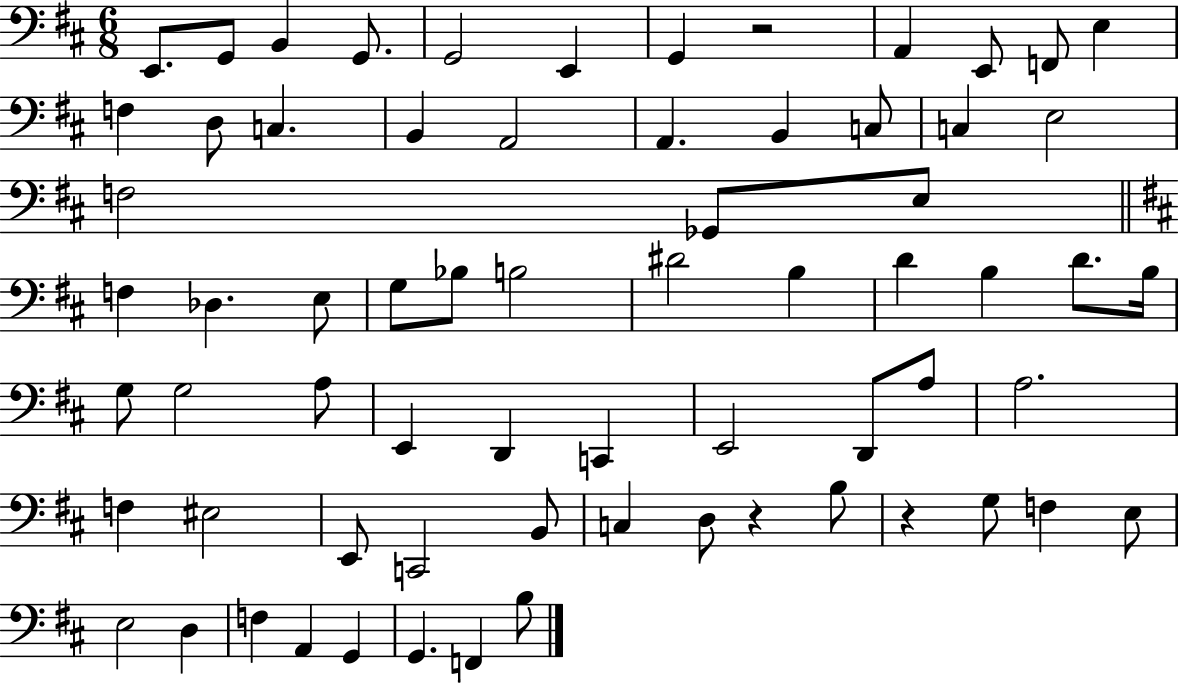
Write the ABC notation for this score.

X:1
T:
M:6/8
L:1/8
K:D clef=bass
E,,3/2 G,, B,,2 G,,3/2 | G,,4 E,,2 | G,,2 z4 | A,,2 E,, =F,, E,2 |
=F,2 D, =C,3 | B,,2 A,,4 | A,,3 B,,2 =C, | =C,2 E,4 |
=F,4 _G,, E, ||
K:Bm clef=bass
=F,2 _D,3 E, | G, _B, =B,4 | ^D4 B,2 | D2 B,2 D3/2 B,/2 |
G, G,4 A, | E,,2 D,,2 =C,,2 | E,,4 D,, A, | A,6 |
=F,2 ^E,4 | E,, =C,,4 B,, | =C,2 D, z2 B, | z2 G, =F,2 E, |
E,4 D,2 | =F,2 A,,2 G,,2 | G,,3 =F,,2 B, |]